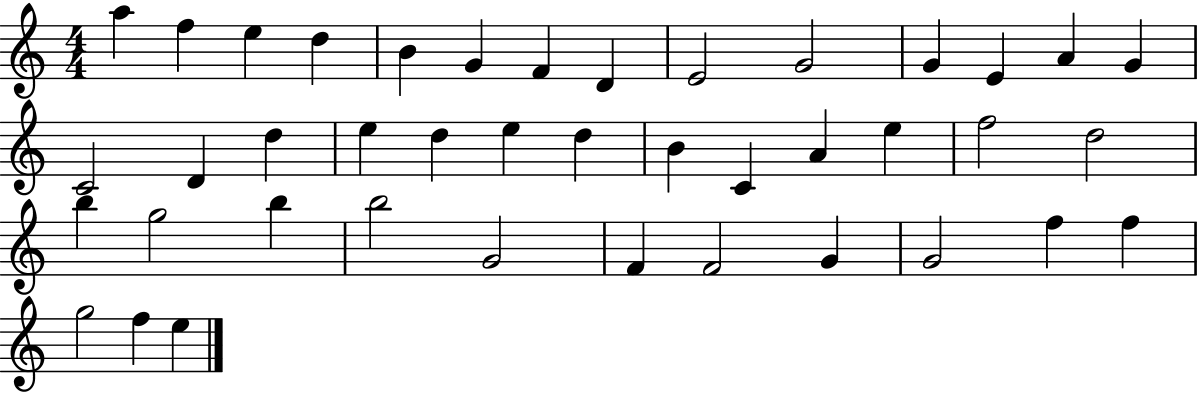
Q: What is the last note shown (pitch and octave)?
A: E5